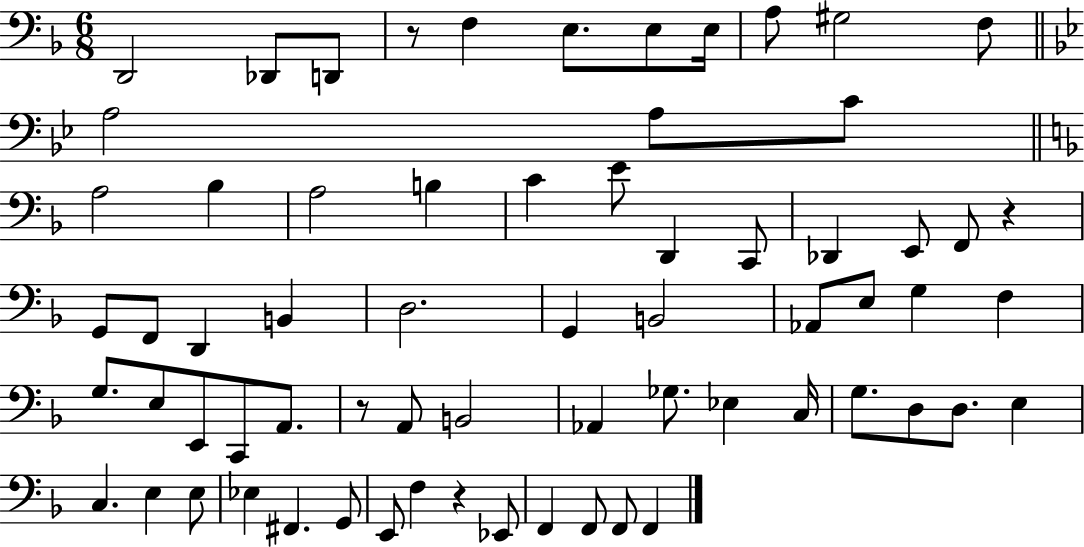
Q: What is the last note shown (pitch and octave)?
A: F2